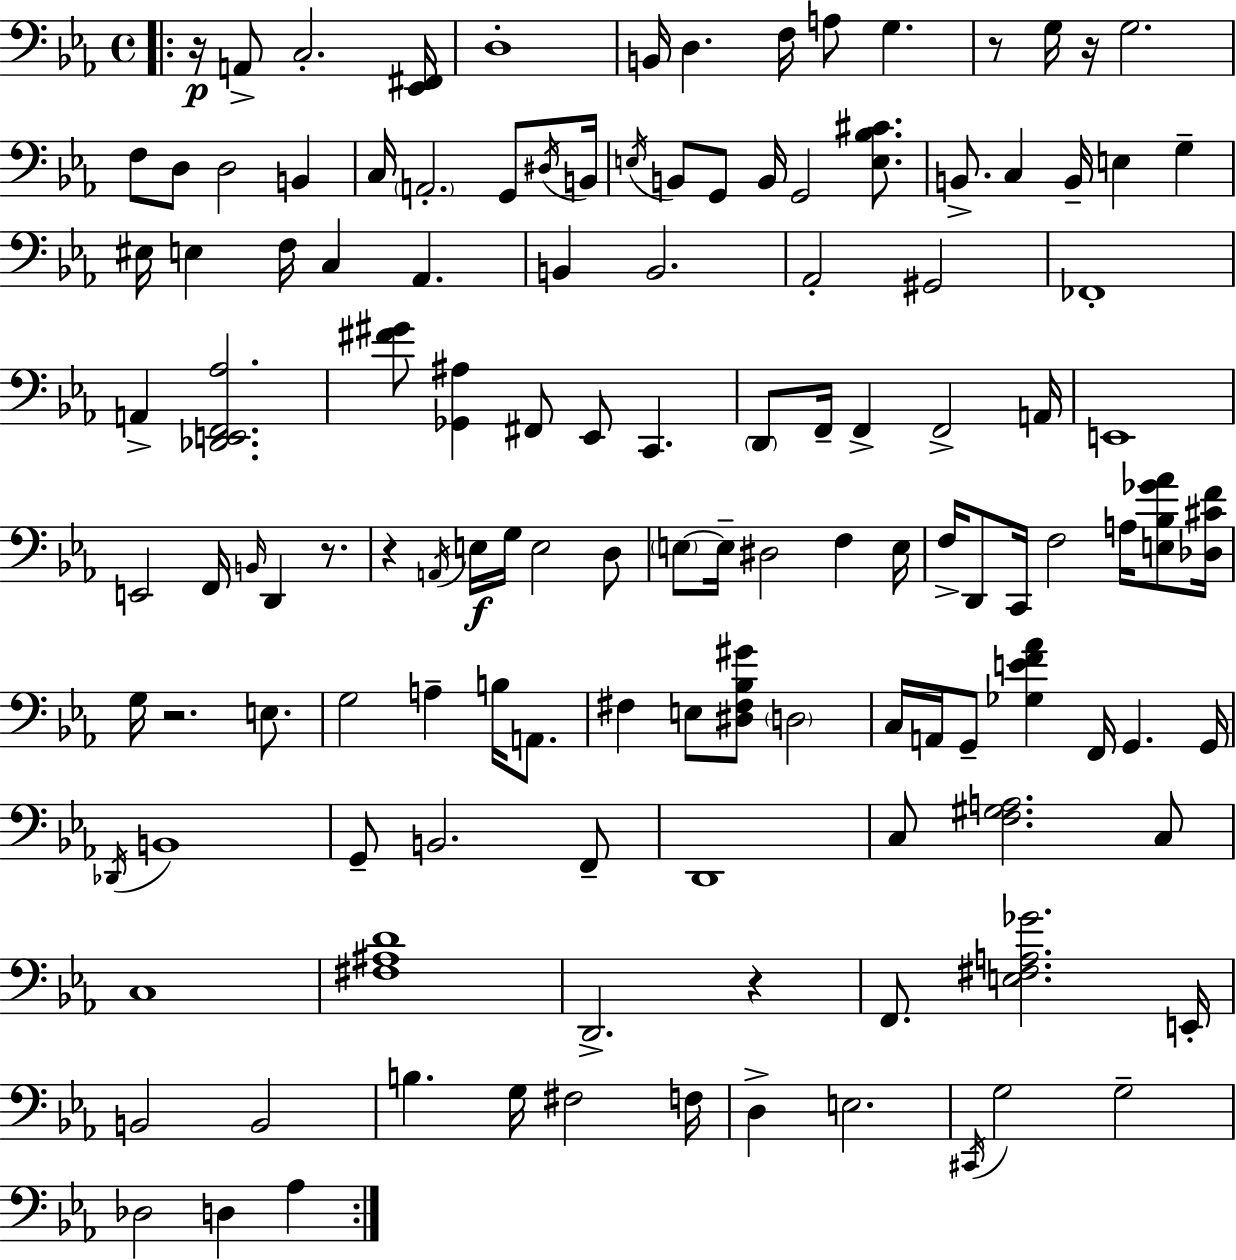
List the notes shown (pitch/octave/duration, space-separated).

R/s A2/e C3/h. [Eb2,F#2]/s D3/w B2/s D3/q. F3/s A3/e G3/q. R/e G3/s R/s G3/h. F3/e D3/e D3/h B2/q C3/s A2/h. G2/e {D#3/s} B2/s {E3/s} B2/e G2/e B2/s G2/h [E3,Bb3,C#4]/e. B2/e. C3/q B2/s E3/q G3/q E#3/s E3/q F3/s C3/q Ab2/q. B2/q B2/h. Ab2/h G#2/h Fb2/w A2/q [Db2,E2,F2,Ab3]/h. [F#4,G#4]/e [Gb2,A#3]/q F#2/e Eb2/e C2/q. D2/e F2/s F2/q F2/h A2/s E2/w E2/h F2/s {B2/s} D2/q R/e. R/q {A2/s} E3/s G3/s E3/h D3/e E3/e E3/s D#3/h F3/q E3/s F3/s D2/e C2/s F3/h A3/s [E3,Bb3,Gb4,Ab4]/e [Db3,C#4,F4]/s G3/s R/h. E3/e. G3/h A3/q B3/s A2/e. F#3/q E3/e [D#3,F#3,Bb3,G#4]/e D3/h C3/s A2/s G2/e [Gb3,E4,F4,Ab4]/q F2/s G2/q. G2/s {Db2/s} B2/w G2/e B2/h. F2/e D2/w C3/e [F3,G#3,A3]/h. C3/e C3/w [F#3,A#3,D4]/w D2/h. R/q F2/e. [E3,F#3,A3,Gb4]/h. E2/s B2/h B2/h B3/q. G3/s F#3/h F3/s D3/q E3/h. {C#2/s} G3/h G3/h Db3/h D3/q Ab3/q